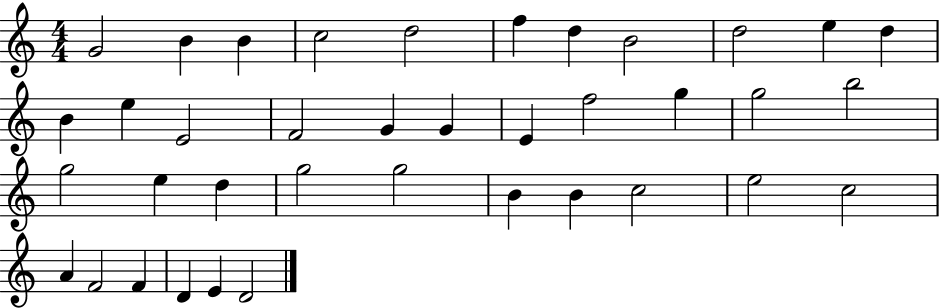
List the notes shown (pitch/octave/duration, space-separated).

G4/h B4/q B4/q C5/h D5/h F5/q D5/q B4/h D5/h E5/q D5/q B4/q E5/q E4/h F4/h G4/q G4/q E4/q F5/h G5/q G5/h B5/h G5/h E5/q D5/q G5/h G5/h B4/q B4/q C5/h E5/h C5/h A4/q F4/h F4/q D4/q E4/q D4/h